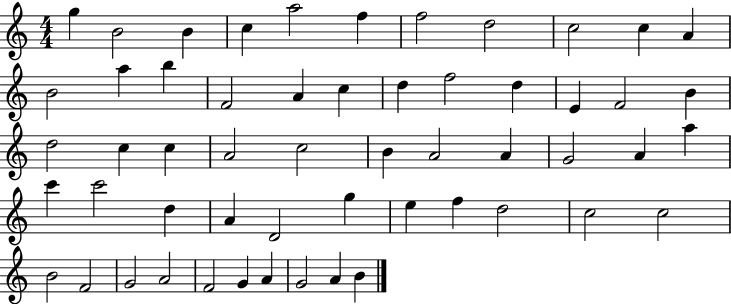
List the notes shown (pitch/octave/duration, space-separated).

G5/q B4/h B4/q C5/q A5/h F5/q F5/h D5/h C5/h C5/q A4/q B4/h A5/q B5/q F4/h A4/q C5/q D5/q F5/h D5/q E4/q F4/h B4/q D5/h C5/q C5/q A4/h C5/h B4/q A4/h A4/q G4/h A4/q A5/q C6/q C6/h D5/q A4/q D4/h G5/q E5/q F5/q D5/h C5/h C5/h B4/h F4/h G4/h A4/h F4/h G4/q A4/q G4/h A4/q B4/q